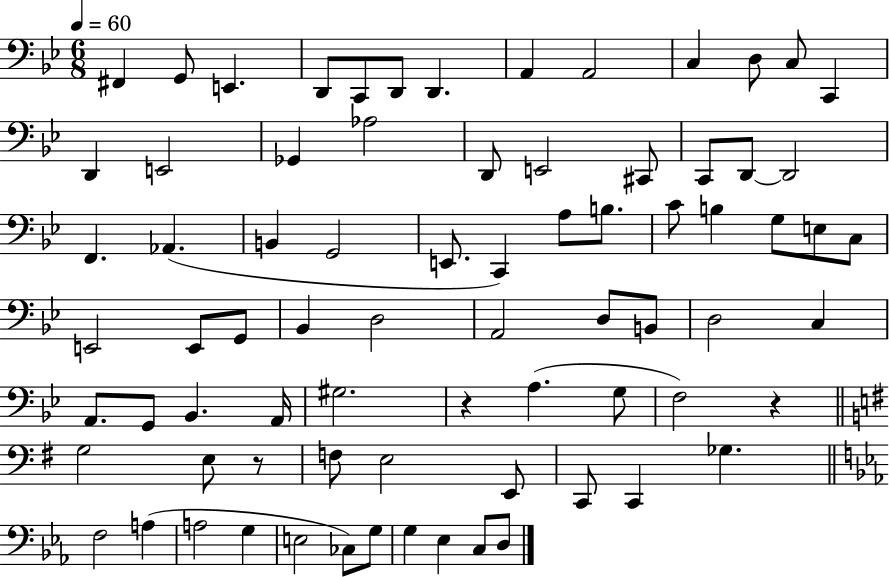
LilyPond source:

{
  \clef bass
  \numericTimeSignature
  \time 6/8
  \key bes \major
  \tempo 4 = 60
  fis,4 g,8 e,4. | d,8 c,8 d,8 d,4. | a,4 a,2 | c4 d8 c8 c,4 | \break d,4 e,2 | ges,4 aes2 | d,8 e,2 cis,8 | c,8 d,8~ d,2 | \break f,4. aes,4.( | b,4 g,2 | e,8. c,4) a8 b8. | c'8 b4 g8 e8 c8 | \break e,2 e,8 g,8 | bes,4 d2 | a,2 d8 b,8 | d2 c4 | \break a,8. g,8 bes,4. a,16 | gis2. | r4 a4.( g8 | f2) r4 | \break \bar "||" \break \key g \major g2 e8 r8 | f8 e2 e,8 | c,8 c,4 ges4. | \bar "||" \break \key c \minor f2 a4( | a2 g4 | e2 ces8) g8 | g4 ees4 c8 d8 | \break \bar "|."
}